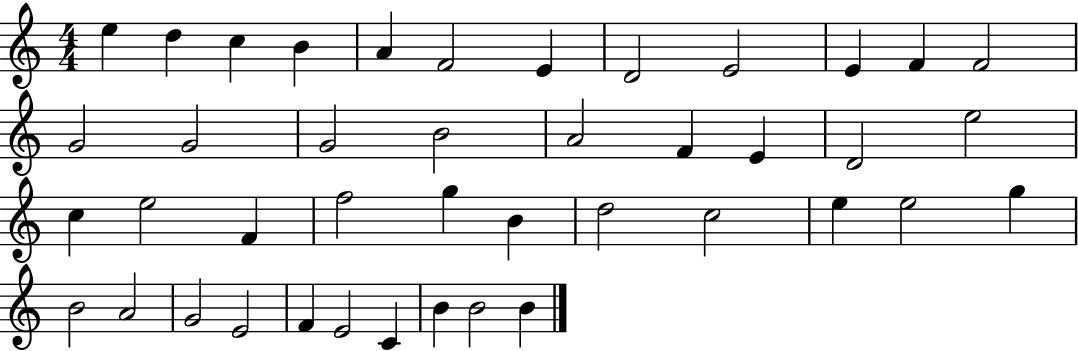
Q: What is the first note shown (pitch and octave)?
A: E5